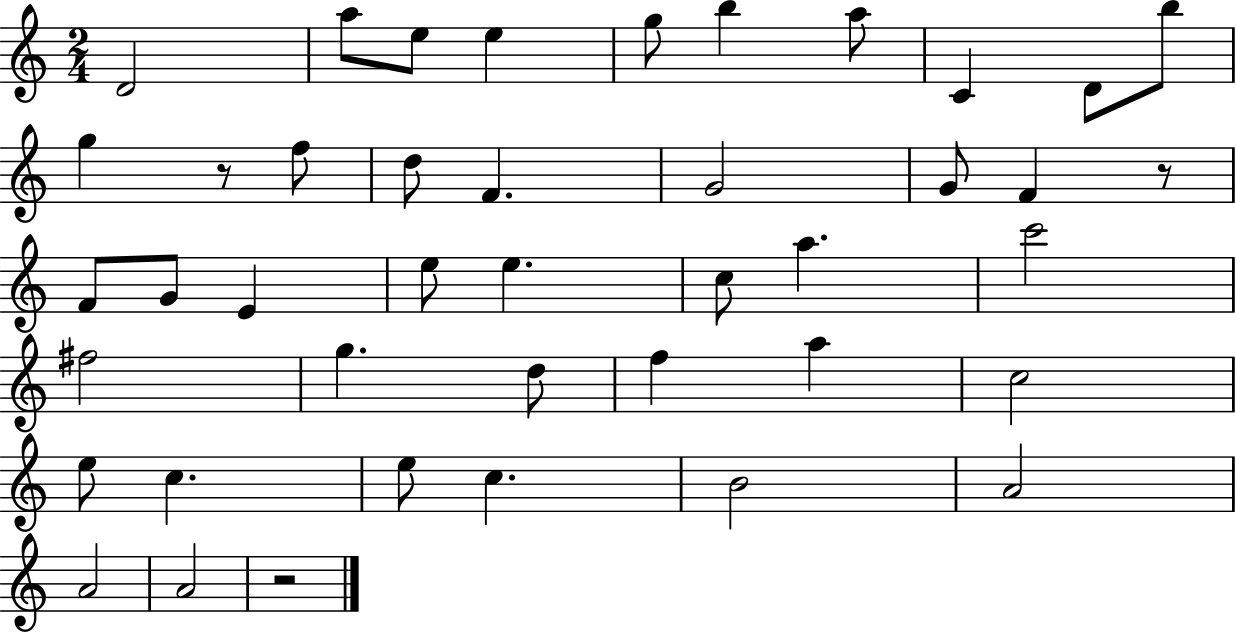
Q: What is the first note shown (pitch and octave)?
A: D4